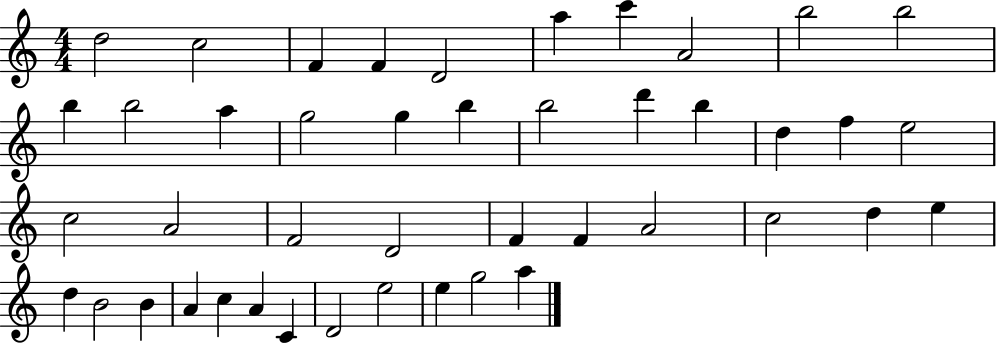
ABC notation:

X:1
T:
M:4/4
L:1/8
K:C
d4 c4 | F2 F2 D4 | a2 c'2 A4 | b4 b4 |
b2 b4 a2 | g4 g2 b2 | b4 d'2 b2 | d2 f2 e4 |
c4 A4 | F4 D4 | F2 F2 A4 | c4 d2 e2 |
d2 B4 B2 | A2 c2 A2 C2 | D4 e4 | e2 g4 a2 |]